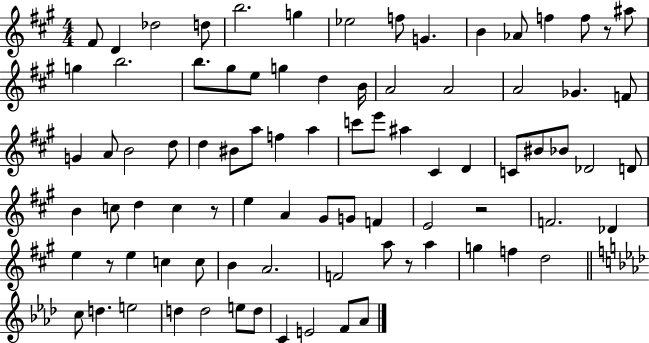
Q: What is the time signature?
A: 4/4